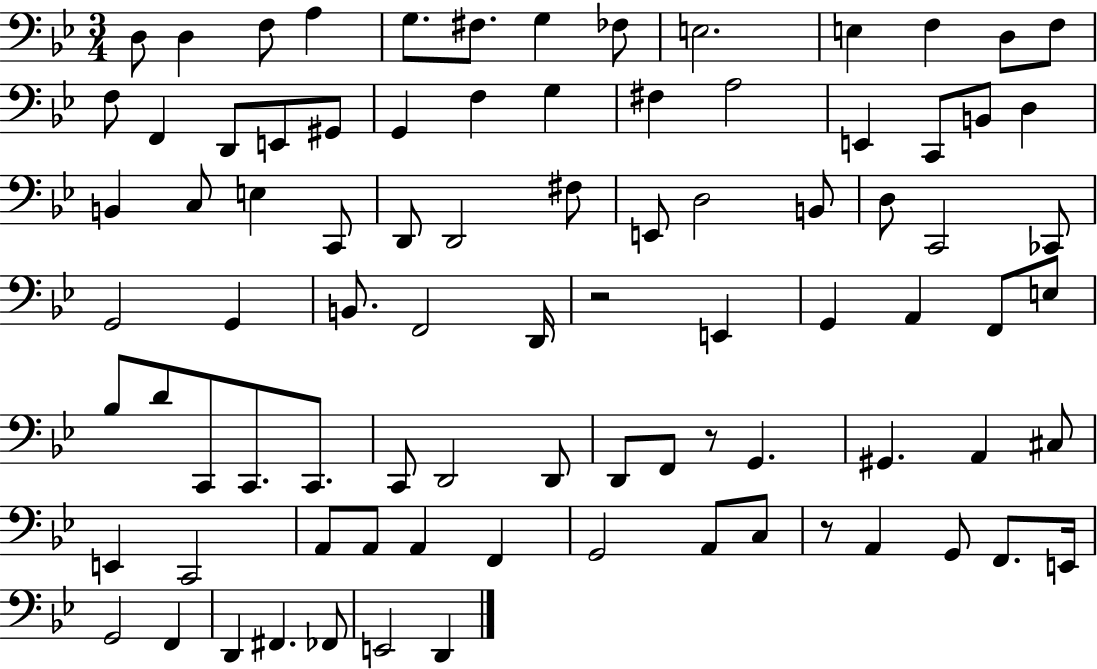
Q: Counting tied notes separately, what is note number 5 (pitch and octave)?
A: G3